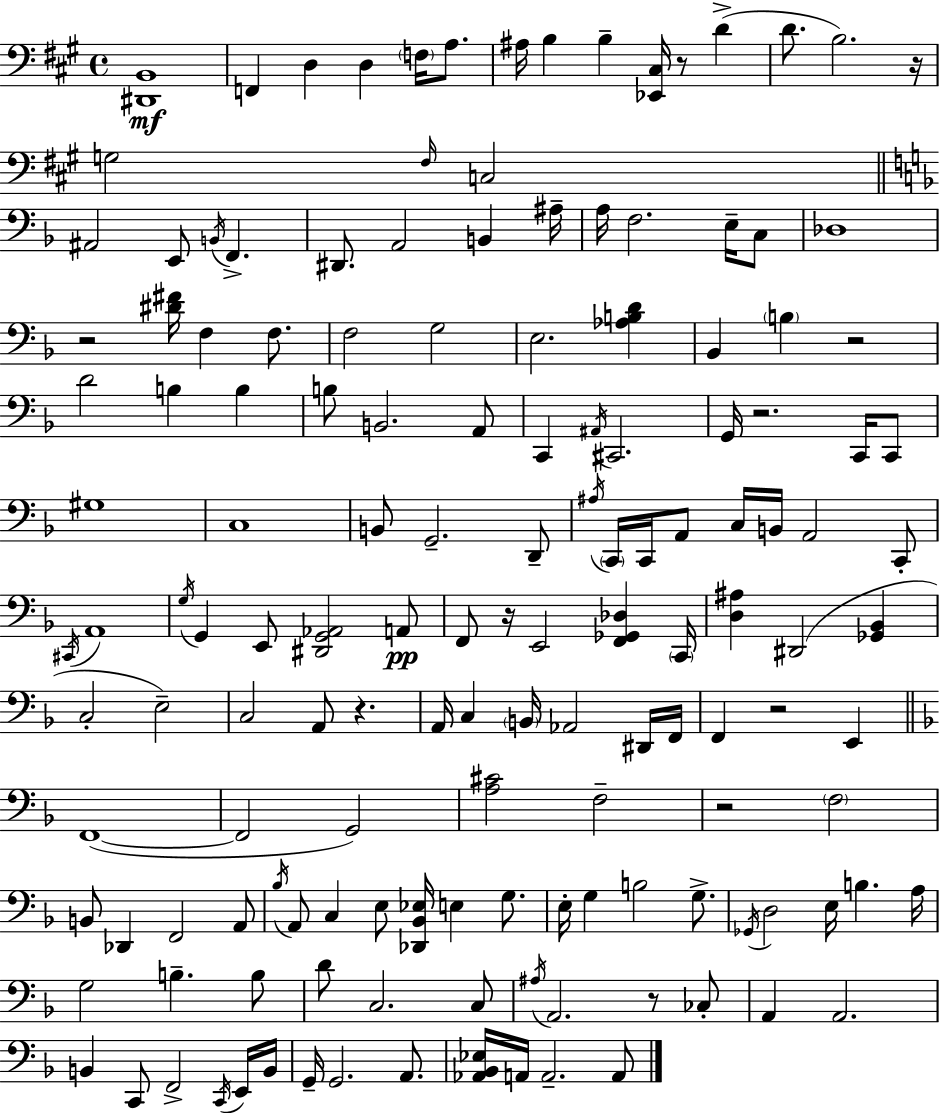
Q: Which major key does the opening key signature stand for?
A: A major